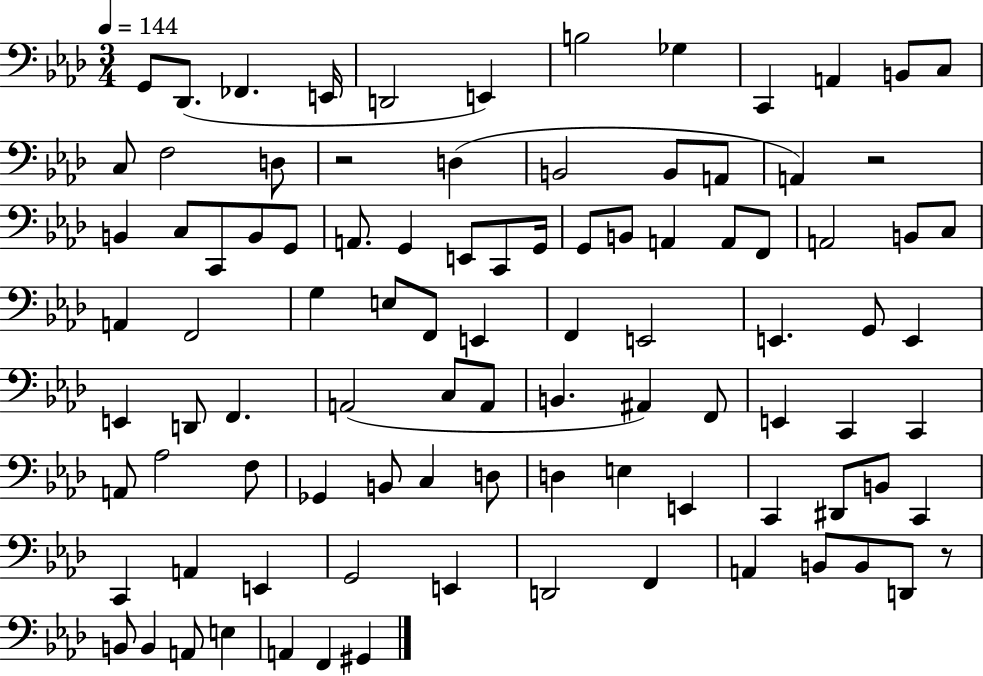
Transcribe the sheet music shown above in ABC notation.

X:1
T:
M:3/4
L:1/8
Q:1/4=144
K:Ab clef=bass
G,, (D,,3/2 _F,,3 =E,,/2 | =D,,4 =E,,2) | =B,4 _G,2 | C,,2 =A,,2 =B,, C, |
C, F,4 =D, | z4 (=D,2 | =B,,4 =B,, =A,, | =A,,2) z4 |
=B,,2 C, C,, =B,, G,, | =A,,3/2 G,,2 =E,, C,, G,,/2 | G,, =B,, =A,,2 =A,, F,, | =A,,4 =B,, C, |
=A,,2 F,,4 | G,2 =E, F,, =E,,2 | F,,2 =E,,4 | =E,,3 G,, =E,,2 |
=E,,2 =D,, F,,3 | (=A,,4 C, =A,, | =B,,3 ^A,,2) F,, | =E,,2 C,,2 C,,2 |
=A,, _A,4 F, | _G,,2 =B,, C,2 =D, | =D,2 =E,2 =E,,2 | C,,2 ^D,, =B,, C,,2 |
C,,2 =A,,2 =E,,2 | G,,4 =E,,2 | =D,,4 F,,2 | =A,,2 =B,, =B,, =D,, z |
=B,, =B,,2 =A,, =E,2 | =A,,2 F,,2 ^G,,2 |]